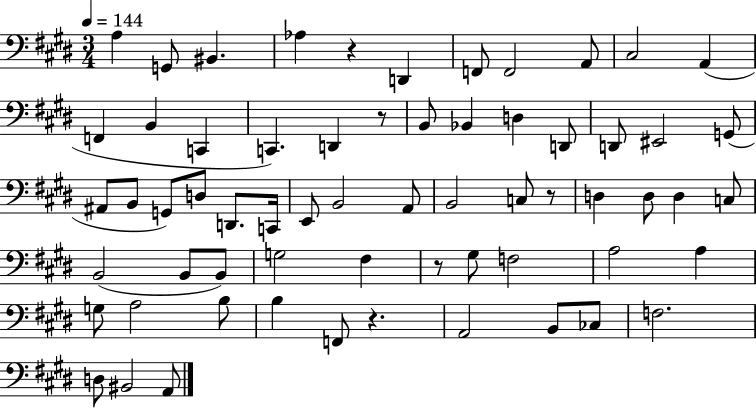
A3/q G2/e B#2/q. Ab3/q R/q D2/q F2/e F2/h A2/e C#3/h A2/q F2/q B2/q C2/q C2/q. D2/q R/e B2/e Bb2/q D3/q D2/e D2/e E#2/h G2/e A#2/e B2/e G2/e D3/e D2/e. C2/s E2/e B2/h A2/e B2/h C3/e R/e D3/q D3/e D3/q C3/e B2/h B2/e B2/e G3/h F#3/q R/e G#3/e F3/h A3/h A3/q G3/e A3/h B3/e B3/q F2/e R/q. A2/h B2/e Cb3/e F3/h. D3/e B#2/h A2/e